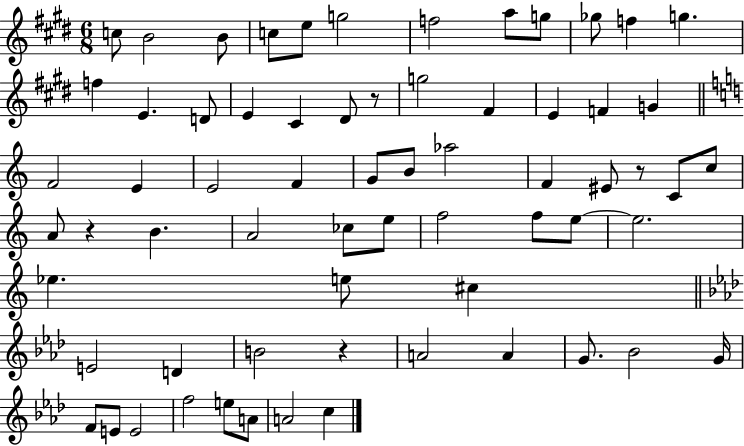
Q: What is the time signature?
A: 6/8